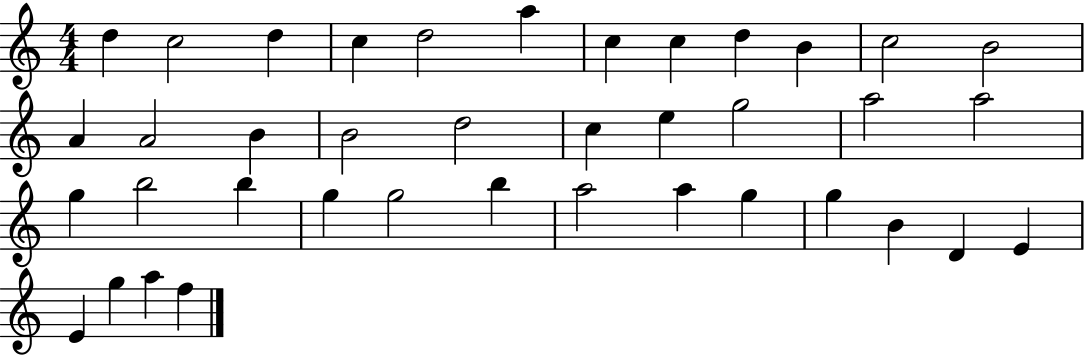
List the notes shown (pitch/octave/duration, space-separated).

D5/q C5/h D5/q C5/q D5/h A5/q C5/q C5/q D5/q B4/q C5/h B4/h A4/q A4/h B4/q B4/h D5/h C5/q E5/q G5/h A5/h A5/h G5/q B5/h B5/q G5/q G5/h B5/q A5/h A5/q G5/q G5/q B4/q D4/q E4/q E4/q G5/q A5/q F5/q